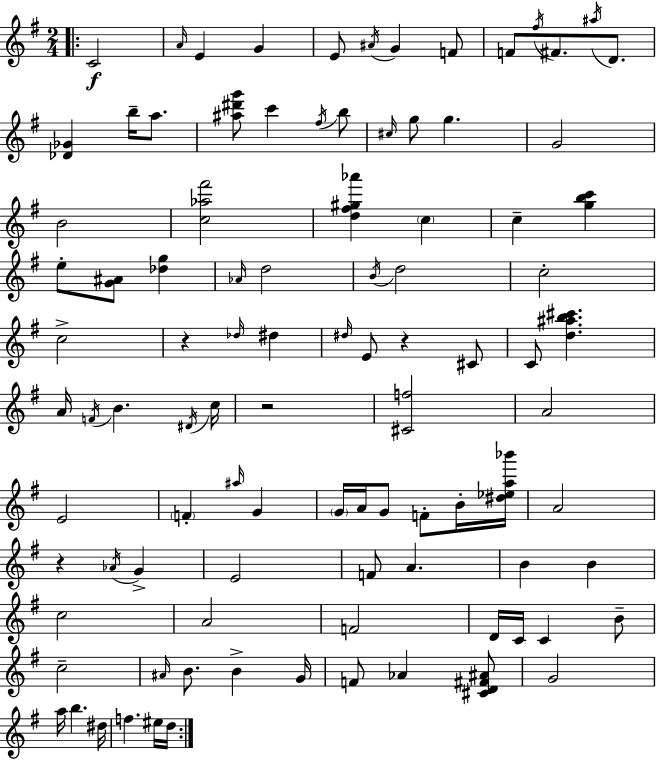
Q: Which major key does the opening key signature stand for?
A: G major